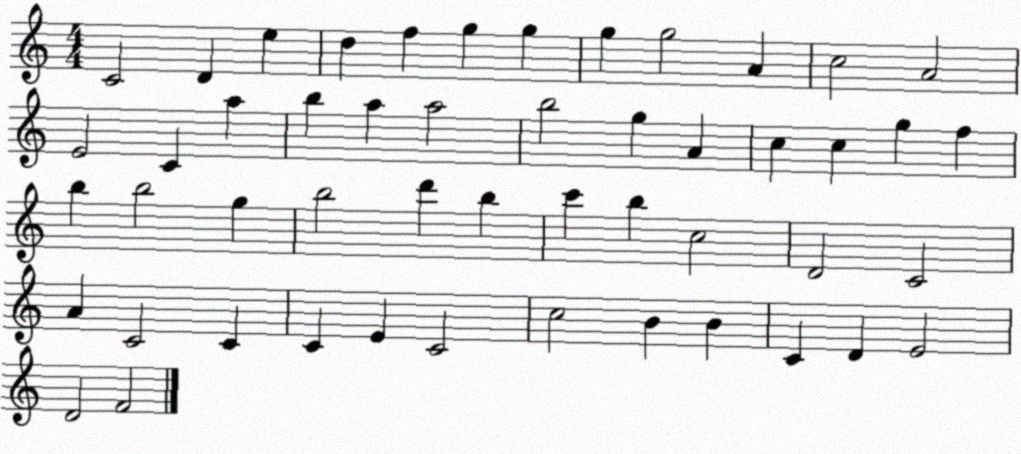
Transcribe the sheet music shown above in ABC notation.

X:1
T:
M:4/4
L:1/8
K:C
C4 D2 e2 | d2 f2 g2 g2 | g2 g4 A2 | c4 A4 |
E4 C2 a2 | b2 a2 a4 | b4 g2 A2 | c2 c2 g2 f2 |
b2 b4 g2 | b4 d'2 b2 | c'2 b2 c4 | D4 C4 |
A2 C4 C2 | C2 E2 C4 | c4 B2 B2 | C2 D2 E4 |
D4 F4 |]